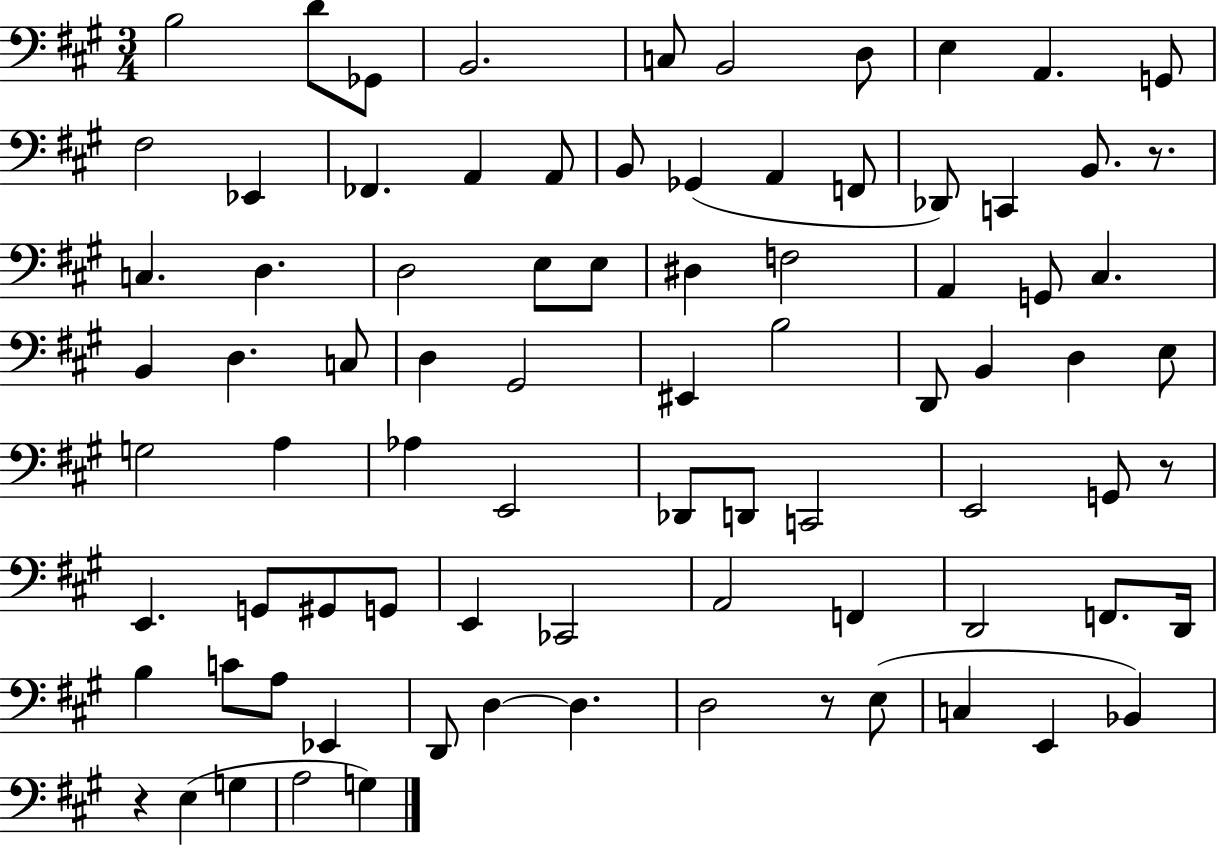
{
  \clef bass
  \numericTimeSignature
  \time 3/4
  \key a \major
  b2 d'8 ges,8 | b,2. | c8 b,2 d8 | e4 a,4. g,8 | \break fis2 ees,4 | fes,4. a,4 a,8 | b,8 ges,4( a,4 f,8 | des,8) c,4 b,8. r8. | \break c4. d4. | d2 e8 e8 | dis4 f2 | a,4 g,8 cis4. | \break b,4 d4. c8 | d4 gis,2 | eis,4 b2 | d,8 b,4 d4 e8 | \break g2 a4 | aes4 e,2 | des,8 d,8 c,2 | e,2 g,8 r8 | \break e,4. g,8 gis,8 g,8 | e,4 ces,2 | a,2 f,4 | d,2 f,8. d,16 | \break b4 c'8 a8 ees,4 | d,8 d4~ d4. | d2 r8 e8( | c4 e,4 bes,4) | \break r4 e4( g4 | a2 g4) | \bar "|."
}